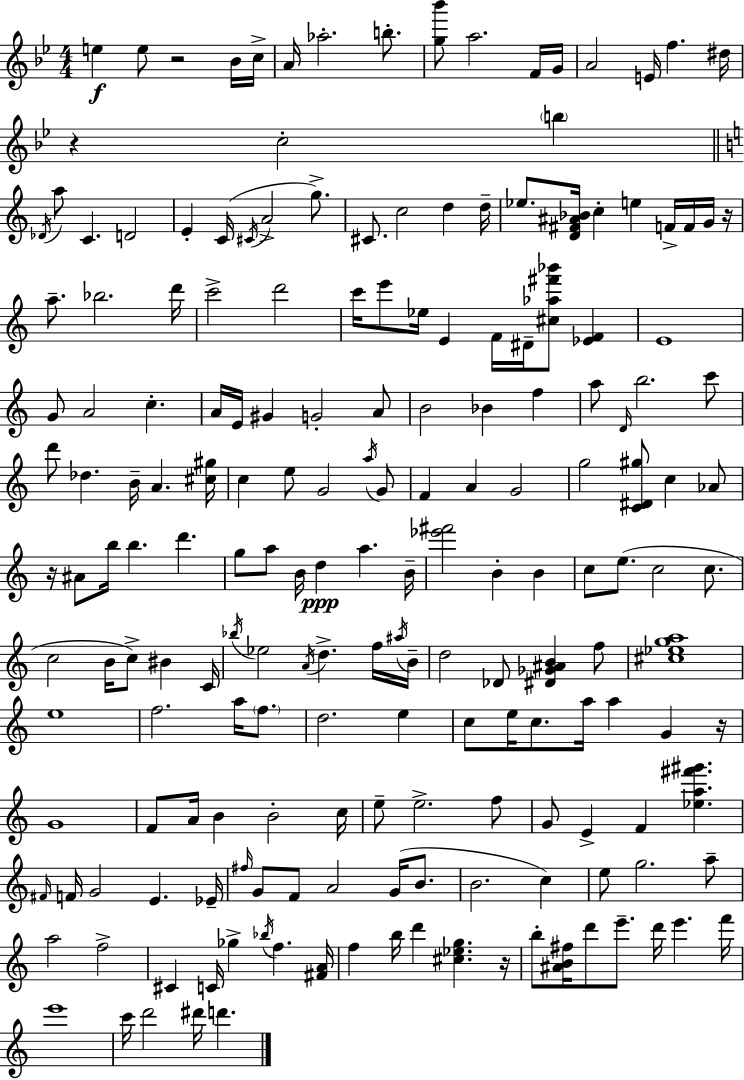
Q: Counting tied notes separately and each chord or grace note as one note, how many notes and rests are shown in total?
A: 188